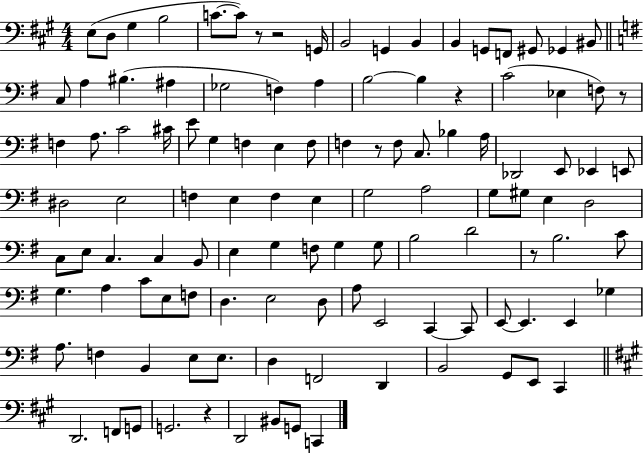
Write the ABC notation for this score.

X:1
T:
M:4/4
L:1/8
K:A clef=bass
(E, D, G,2 B,4 | =C3/2- =C) z z4 =G,,/2 | B,,4 =G,,2 B,,2 | B,,2 =G,, =F,, ^G,, _G,,2 ^B,, ||
K:Em clef=bass
C, A,2 (^B,3 ^A,2 | _G,4 =F,2) A,2 | B,4- B,2 z2 | (C4 _E,2 =F,) z |
=F,2 A,3/2 C4 ^C/2 | E G,2 =F,2 E,2 =F, | =F,2 z =F, C,3/2 _B,2 A,/2 | _D,,4 E,, _E,,2 =E,, |
^D,4 E,4 | =F,2 E,2 =F,2 E,2 | G,4 A,4 | G, ^G, E,2 D,4 |
C, E, C,3 C,2 B,, | E,2 G,2 =F, G,2 G, | B,4 D4 | z B,6 C |
G,3 A,2 C E, =F, | D,3 E,4 D, | A, E,,4 C,,2- C,, | E,,- E,,3 E,,2 _G,2 |
A,3/2 =F,2 B,,2 E, E,3/2 | D,2 =F,,4 D,,2 | B,,4 G,, E,, C,,2 ||
K:A clef=bass
D,,6 =F,, =G,, | =G,,6 z2 | D,,4 ^B,, =G,, =C,,2 |]